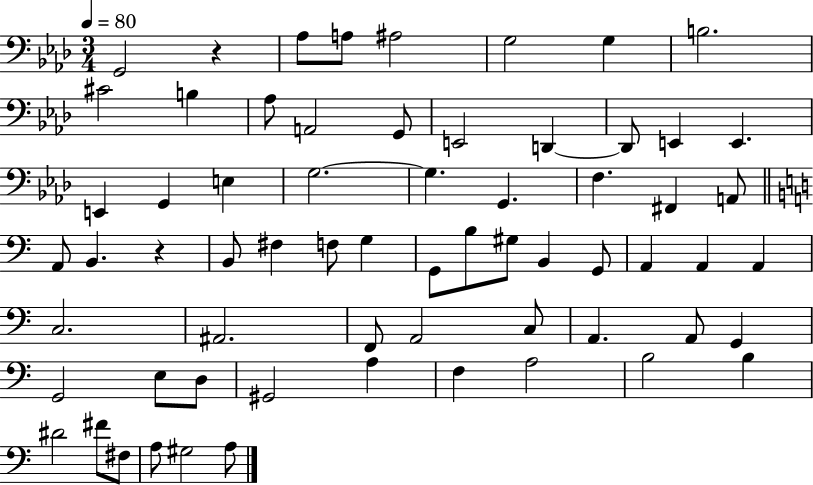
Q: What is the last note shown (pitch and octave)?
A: A3